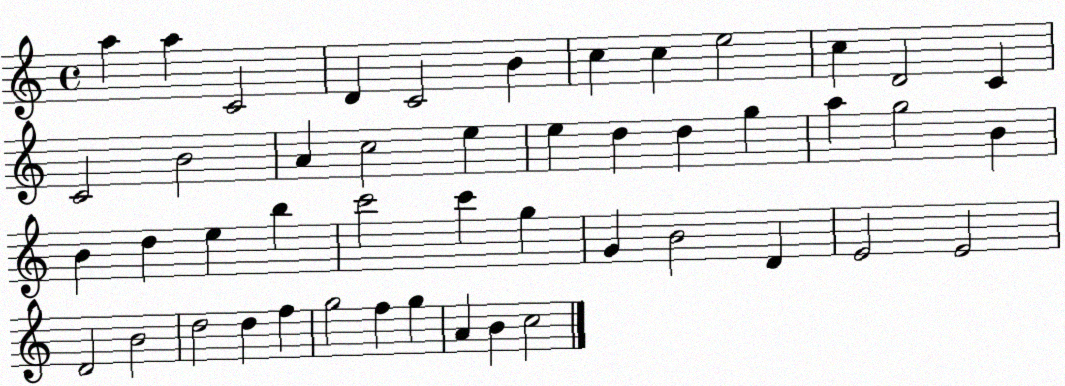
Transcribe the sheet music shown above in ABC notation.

X:1
T:
M:C
L:1/8
K:C
a2 a2 C4 | D2 C4 B2 | c2 c2 e4 | c2 D4 C2 |
C4 B4 | A2 c4 e2 | e2 d2 d2 g2 | a2 g4 B2 |
B2 d2 e2 b2 | c'4 c'2 g2 | G2 B4 D2 | E4 E4 |
D4 B4 | d4 d2 f2 | g4 f2 g2 | A2 B2 c4 |]